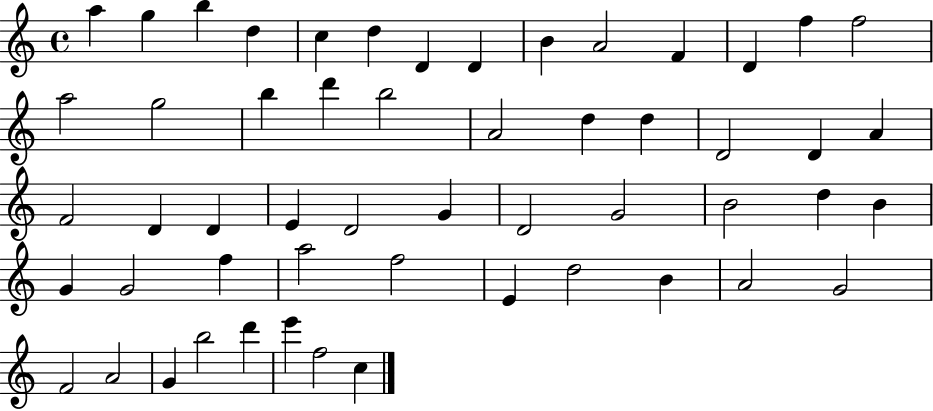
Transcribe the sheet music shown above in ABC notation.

X:1
T:
M:C
L:1/8
K:C
a2 g2 b2 d2 | c2 d2 D2 D2 | B2 A4 F2 | D2 f2 f4 |
a4 g4 | b2 d'2 b4 | A4 d2 d2 | D4 D2 A2 |
F4 D2 D2 | E2 D4 G2 | D4 G4 | B4 d2 B2 |
G2 G4 f2 | a4 f4 | E2 d4 B2 | A4 G4 |
F4 A4 | G2 b4 d'2 | e'2 f4 c2 |]